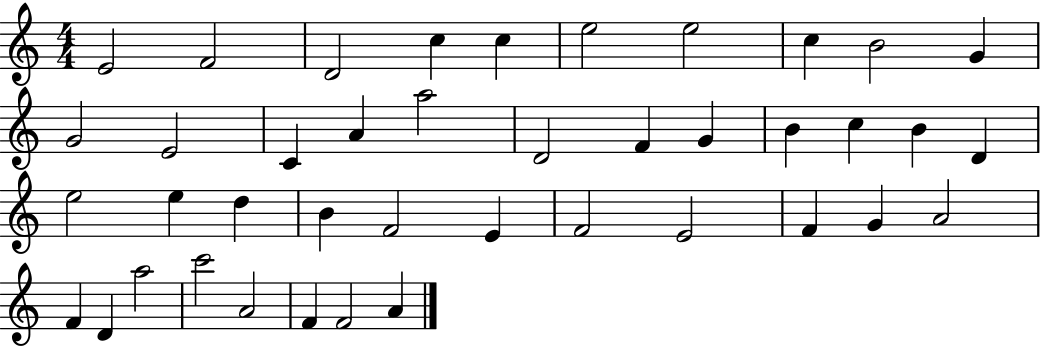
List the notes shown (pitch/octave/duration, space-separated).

E4/h F4/h D4/h C5/q C5/q E5/h E5/h C5/q B4/h G4/q G4/h E4/h C4/q A4/q A5/h D4/h F4/q G4/q B4/q C5/q B4/q D4/q E5/h E5/q D5/q B4/q F4/h E4/q F4/h E4/h F4/q G4/q A4/h F4/q D4/q A5/h C6/h A4/h F4/q F4/h A4/q